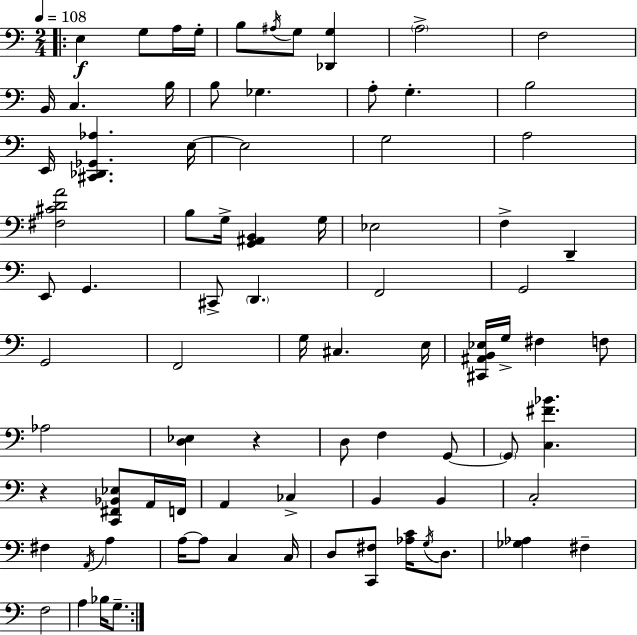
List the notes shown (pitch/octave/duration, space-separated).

E3/q G3/e A3/s G3/s B3/e {A#3/s} G3/e [Db2,G3]/q A3/h F3/h B2/s C3/q. B3/s B3/e Gb3/q. A3/e G3/q. B3/h E2/s [C#2,Db2,Gb2,Ab3]/q. E3/s E3/h G3/h A3/h [F#3,C#4,D4,A4]/h B3/e G3/s [G2,A#2,B2]/q G3/s Eb3/h F3/q D2/q E2/e G2/q. C#2/e D2/q. F2/h G2/h G2/h F2/h G3/s C#3/q. E3/s [C#2,A#2,B2,Eb3]/s G3/s F#3/q F3/e Ab3/h [D3,Eb3]/q R/q D3/e F3/q G2/e G2/e [C3,F#4,Bb4]/q. R/q [C2,F#2,Bb2,Eb3]/e A2/s F2/s A2/q Cb3/q B2/q B2/q C3/h F#3/q {A2/s} A3/q A3/s A3/e C3/q C3/s D3/e [C2,F#3]/e [Ab3,C4]/s {G3/s} D3/e. [Gb3,Ab3]/q F#3/q F3/h A3/q Bb3/s G3/e.